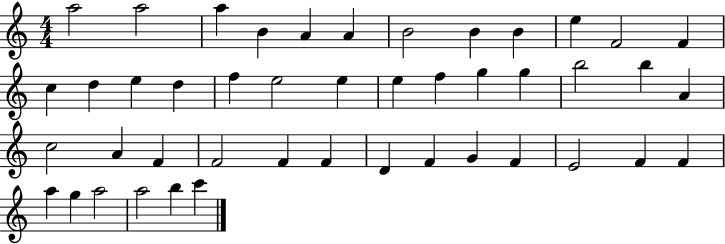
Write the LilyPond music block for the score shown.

{
  \clef treble
  \numericTimeSignature
  \time 4/4
  \key c \major
  a''2 a''2 | a''4 b'4 a'4 a'4 | b'2 b'4 b'4 | e''4 f'2 f'4 | \break c''4 d''4 e''4 d''4 | f''4 e''2 e''4 | e''4 f''4 g''4 g''4 | b''2 b''4 a'4 | \break c''2 a'4 f'4 | f'2 f'4 f'4 | d'4 f'4 g'4 f'4 | e'2 f'4 f'4 | \break a''4 g''4 a''2 | a''2 b''4 c'''4 | \bar "|."
}